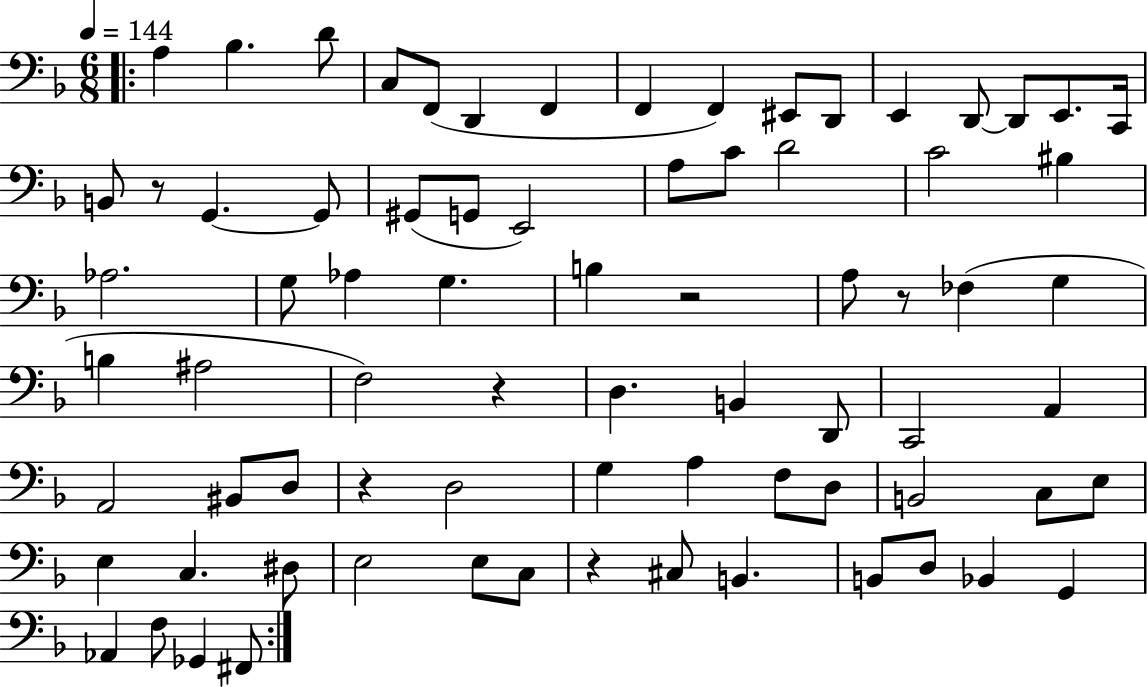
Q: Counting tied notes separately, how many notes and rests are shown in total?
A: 76